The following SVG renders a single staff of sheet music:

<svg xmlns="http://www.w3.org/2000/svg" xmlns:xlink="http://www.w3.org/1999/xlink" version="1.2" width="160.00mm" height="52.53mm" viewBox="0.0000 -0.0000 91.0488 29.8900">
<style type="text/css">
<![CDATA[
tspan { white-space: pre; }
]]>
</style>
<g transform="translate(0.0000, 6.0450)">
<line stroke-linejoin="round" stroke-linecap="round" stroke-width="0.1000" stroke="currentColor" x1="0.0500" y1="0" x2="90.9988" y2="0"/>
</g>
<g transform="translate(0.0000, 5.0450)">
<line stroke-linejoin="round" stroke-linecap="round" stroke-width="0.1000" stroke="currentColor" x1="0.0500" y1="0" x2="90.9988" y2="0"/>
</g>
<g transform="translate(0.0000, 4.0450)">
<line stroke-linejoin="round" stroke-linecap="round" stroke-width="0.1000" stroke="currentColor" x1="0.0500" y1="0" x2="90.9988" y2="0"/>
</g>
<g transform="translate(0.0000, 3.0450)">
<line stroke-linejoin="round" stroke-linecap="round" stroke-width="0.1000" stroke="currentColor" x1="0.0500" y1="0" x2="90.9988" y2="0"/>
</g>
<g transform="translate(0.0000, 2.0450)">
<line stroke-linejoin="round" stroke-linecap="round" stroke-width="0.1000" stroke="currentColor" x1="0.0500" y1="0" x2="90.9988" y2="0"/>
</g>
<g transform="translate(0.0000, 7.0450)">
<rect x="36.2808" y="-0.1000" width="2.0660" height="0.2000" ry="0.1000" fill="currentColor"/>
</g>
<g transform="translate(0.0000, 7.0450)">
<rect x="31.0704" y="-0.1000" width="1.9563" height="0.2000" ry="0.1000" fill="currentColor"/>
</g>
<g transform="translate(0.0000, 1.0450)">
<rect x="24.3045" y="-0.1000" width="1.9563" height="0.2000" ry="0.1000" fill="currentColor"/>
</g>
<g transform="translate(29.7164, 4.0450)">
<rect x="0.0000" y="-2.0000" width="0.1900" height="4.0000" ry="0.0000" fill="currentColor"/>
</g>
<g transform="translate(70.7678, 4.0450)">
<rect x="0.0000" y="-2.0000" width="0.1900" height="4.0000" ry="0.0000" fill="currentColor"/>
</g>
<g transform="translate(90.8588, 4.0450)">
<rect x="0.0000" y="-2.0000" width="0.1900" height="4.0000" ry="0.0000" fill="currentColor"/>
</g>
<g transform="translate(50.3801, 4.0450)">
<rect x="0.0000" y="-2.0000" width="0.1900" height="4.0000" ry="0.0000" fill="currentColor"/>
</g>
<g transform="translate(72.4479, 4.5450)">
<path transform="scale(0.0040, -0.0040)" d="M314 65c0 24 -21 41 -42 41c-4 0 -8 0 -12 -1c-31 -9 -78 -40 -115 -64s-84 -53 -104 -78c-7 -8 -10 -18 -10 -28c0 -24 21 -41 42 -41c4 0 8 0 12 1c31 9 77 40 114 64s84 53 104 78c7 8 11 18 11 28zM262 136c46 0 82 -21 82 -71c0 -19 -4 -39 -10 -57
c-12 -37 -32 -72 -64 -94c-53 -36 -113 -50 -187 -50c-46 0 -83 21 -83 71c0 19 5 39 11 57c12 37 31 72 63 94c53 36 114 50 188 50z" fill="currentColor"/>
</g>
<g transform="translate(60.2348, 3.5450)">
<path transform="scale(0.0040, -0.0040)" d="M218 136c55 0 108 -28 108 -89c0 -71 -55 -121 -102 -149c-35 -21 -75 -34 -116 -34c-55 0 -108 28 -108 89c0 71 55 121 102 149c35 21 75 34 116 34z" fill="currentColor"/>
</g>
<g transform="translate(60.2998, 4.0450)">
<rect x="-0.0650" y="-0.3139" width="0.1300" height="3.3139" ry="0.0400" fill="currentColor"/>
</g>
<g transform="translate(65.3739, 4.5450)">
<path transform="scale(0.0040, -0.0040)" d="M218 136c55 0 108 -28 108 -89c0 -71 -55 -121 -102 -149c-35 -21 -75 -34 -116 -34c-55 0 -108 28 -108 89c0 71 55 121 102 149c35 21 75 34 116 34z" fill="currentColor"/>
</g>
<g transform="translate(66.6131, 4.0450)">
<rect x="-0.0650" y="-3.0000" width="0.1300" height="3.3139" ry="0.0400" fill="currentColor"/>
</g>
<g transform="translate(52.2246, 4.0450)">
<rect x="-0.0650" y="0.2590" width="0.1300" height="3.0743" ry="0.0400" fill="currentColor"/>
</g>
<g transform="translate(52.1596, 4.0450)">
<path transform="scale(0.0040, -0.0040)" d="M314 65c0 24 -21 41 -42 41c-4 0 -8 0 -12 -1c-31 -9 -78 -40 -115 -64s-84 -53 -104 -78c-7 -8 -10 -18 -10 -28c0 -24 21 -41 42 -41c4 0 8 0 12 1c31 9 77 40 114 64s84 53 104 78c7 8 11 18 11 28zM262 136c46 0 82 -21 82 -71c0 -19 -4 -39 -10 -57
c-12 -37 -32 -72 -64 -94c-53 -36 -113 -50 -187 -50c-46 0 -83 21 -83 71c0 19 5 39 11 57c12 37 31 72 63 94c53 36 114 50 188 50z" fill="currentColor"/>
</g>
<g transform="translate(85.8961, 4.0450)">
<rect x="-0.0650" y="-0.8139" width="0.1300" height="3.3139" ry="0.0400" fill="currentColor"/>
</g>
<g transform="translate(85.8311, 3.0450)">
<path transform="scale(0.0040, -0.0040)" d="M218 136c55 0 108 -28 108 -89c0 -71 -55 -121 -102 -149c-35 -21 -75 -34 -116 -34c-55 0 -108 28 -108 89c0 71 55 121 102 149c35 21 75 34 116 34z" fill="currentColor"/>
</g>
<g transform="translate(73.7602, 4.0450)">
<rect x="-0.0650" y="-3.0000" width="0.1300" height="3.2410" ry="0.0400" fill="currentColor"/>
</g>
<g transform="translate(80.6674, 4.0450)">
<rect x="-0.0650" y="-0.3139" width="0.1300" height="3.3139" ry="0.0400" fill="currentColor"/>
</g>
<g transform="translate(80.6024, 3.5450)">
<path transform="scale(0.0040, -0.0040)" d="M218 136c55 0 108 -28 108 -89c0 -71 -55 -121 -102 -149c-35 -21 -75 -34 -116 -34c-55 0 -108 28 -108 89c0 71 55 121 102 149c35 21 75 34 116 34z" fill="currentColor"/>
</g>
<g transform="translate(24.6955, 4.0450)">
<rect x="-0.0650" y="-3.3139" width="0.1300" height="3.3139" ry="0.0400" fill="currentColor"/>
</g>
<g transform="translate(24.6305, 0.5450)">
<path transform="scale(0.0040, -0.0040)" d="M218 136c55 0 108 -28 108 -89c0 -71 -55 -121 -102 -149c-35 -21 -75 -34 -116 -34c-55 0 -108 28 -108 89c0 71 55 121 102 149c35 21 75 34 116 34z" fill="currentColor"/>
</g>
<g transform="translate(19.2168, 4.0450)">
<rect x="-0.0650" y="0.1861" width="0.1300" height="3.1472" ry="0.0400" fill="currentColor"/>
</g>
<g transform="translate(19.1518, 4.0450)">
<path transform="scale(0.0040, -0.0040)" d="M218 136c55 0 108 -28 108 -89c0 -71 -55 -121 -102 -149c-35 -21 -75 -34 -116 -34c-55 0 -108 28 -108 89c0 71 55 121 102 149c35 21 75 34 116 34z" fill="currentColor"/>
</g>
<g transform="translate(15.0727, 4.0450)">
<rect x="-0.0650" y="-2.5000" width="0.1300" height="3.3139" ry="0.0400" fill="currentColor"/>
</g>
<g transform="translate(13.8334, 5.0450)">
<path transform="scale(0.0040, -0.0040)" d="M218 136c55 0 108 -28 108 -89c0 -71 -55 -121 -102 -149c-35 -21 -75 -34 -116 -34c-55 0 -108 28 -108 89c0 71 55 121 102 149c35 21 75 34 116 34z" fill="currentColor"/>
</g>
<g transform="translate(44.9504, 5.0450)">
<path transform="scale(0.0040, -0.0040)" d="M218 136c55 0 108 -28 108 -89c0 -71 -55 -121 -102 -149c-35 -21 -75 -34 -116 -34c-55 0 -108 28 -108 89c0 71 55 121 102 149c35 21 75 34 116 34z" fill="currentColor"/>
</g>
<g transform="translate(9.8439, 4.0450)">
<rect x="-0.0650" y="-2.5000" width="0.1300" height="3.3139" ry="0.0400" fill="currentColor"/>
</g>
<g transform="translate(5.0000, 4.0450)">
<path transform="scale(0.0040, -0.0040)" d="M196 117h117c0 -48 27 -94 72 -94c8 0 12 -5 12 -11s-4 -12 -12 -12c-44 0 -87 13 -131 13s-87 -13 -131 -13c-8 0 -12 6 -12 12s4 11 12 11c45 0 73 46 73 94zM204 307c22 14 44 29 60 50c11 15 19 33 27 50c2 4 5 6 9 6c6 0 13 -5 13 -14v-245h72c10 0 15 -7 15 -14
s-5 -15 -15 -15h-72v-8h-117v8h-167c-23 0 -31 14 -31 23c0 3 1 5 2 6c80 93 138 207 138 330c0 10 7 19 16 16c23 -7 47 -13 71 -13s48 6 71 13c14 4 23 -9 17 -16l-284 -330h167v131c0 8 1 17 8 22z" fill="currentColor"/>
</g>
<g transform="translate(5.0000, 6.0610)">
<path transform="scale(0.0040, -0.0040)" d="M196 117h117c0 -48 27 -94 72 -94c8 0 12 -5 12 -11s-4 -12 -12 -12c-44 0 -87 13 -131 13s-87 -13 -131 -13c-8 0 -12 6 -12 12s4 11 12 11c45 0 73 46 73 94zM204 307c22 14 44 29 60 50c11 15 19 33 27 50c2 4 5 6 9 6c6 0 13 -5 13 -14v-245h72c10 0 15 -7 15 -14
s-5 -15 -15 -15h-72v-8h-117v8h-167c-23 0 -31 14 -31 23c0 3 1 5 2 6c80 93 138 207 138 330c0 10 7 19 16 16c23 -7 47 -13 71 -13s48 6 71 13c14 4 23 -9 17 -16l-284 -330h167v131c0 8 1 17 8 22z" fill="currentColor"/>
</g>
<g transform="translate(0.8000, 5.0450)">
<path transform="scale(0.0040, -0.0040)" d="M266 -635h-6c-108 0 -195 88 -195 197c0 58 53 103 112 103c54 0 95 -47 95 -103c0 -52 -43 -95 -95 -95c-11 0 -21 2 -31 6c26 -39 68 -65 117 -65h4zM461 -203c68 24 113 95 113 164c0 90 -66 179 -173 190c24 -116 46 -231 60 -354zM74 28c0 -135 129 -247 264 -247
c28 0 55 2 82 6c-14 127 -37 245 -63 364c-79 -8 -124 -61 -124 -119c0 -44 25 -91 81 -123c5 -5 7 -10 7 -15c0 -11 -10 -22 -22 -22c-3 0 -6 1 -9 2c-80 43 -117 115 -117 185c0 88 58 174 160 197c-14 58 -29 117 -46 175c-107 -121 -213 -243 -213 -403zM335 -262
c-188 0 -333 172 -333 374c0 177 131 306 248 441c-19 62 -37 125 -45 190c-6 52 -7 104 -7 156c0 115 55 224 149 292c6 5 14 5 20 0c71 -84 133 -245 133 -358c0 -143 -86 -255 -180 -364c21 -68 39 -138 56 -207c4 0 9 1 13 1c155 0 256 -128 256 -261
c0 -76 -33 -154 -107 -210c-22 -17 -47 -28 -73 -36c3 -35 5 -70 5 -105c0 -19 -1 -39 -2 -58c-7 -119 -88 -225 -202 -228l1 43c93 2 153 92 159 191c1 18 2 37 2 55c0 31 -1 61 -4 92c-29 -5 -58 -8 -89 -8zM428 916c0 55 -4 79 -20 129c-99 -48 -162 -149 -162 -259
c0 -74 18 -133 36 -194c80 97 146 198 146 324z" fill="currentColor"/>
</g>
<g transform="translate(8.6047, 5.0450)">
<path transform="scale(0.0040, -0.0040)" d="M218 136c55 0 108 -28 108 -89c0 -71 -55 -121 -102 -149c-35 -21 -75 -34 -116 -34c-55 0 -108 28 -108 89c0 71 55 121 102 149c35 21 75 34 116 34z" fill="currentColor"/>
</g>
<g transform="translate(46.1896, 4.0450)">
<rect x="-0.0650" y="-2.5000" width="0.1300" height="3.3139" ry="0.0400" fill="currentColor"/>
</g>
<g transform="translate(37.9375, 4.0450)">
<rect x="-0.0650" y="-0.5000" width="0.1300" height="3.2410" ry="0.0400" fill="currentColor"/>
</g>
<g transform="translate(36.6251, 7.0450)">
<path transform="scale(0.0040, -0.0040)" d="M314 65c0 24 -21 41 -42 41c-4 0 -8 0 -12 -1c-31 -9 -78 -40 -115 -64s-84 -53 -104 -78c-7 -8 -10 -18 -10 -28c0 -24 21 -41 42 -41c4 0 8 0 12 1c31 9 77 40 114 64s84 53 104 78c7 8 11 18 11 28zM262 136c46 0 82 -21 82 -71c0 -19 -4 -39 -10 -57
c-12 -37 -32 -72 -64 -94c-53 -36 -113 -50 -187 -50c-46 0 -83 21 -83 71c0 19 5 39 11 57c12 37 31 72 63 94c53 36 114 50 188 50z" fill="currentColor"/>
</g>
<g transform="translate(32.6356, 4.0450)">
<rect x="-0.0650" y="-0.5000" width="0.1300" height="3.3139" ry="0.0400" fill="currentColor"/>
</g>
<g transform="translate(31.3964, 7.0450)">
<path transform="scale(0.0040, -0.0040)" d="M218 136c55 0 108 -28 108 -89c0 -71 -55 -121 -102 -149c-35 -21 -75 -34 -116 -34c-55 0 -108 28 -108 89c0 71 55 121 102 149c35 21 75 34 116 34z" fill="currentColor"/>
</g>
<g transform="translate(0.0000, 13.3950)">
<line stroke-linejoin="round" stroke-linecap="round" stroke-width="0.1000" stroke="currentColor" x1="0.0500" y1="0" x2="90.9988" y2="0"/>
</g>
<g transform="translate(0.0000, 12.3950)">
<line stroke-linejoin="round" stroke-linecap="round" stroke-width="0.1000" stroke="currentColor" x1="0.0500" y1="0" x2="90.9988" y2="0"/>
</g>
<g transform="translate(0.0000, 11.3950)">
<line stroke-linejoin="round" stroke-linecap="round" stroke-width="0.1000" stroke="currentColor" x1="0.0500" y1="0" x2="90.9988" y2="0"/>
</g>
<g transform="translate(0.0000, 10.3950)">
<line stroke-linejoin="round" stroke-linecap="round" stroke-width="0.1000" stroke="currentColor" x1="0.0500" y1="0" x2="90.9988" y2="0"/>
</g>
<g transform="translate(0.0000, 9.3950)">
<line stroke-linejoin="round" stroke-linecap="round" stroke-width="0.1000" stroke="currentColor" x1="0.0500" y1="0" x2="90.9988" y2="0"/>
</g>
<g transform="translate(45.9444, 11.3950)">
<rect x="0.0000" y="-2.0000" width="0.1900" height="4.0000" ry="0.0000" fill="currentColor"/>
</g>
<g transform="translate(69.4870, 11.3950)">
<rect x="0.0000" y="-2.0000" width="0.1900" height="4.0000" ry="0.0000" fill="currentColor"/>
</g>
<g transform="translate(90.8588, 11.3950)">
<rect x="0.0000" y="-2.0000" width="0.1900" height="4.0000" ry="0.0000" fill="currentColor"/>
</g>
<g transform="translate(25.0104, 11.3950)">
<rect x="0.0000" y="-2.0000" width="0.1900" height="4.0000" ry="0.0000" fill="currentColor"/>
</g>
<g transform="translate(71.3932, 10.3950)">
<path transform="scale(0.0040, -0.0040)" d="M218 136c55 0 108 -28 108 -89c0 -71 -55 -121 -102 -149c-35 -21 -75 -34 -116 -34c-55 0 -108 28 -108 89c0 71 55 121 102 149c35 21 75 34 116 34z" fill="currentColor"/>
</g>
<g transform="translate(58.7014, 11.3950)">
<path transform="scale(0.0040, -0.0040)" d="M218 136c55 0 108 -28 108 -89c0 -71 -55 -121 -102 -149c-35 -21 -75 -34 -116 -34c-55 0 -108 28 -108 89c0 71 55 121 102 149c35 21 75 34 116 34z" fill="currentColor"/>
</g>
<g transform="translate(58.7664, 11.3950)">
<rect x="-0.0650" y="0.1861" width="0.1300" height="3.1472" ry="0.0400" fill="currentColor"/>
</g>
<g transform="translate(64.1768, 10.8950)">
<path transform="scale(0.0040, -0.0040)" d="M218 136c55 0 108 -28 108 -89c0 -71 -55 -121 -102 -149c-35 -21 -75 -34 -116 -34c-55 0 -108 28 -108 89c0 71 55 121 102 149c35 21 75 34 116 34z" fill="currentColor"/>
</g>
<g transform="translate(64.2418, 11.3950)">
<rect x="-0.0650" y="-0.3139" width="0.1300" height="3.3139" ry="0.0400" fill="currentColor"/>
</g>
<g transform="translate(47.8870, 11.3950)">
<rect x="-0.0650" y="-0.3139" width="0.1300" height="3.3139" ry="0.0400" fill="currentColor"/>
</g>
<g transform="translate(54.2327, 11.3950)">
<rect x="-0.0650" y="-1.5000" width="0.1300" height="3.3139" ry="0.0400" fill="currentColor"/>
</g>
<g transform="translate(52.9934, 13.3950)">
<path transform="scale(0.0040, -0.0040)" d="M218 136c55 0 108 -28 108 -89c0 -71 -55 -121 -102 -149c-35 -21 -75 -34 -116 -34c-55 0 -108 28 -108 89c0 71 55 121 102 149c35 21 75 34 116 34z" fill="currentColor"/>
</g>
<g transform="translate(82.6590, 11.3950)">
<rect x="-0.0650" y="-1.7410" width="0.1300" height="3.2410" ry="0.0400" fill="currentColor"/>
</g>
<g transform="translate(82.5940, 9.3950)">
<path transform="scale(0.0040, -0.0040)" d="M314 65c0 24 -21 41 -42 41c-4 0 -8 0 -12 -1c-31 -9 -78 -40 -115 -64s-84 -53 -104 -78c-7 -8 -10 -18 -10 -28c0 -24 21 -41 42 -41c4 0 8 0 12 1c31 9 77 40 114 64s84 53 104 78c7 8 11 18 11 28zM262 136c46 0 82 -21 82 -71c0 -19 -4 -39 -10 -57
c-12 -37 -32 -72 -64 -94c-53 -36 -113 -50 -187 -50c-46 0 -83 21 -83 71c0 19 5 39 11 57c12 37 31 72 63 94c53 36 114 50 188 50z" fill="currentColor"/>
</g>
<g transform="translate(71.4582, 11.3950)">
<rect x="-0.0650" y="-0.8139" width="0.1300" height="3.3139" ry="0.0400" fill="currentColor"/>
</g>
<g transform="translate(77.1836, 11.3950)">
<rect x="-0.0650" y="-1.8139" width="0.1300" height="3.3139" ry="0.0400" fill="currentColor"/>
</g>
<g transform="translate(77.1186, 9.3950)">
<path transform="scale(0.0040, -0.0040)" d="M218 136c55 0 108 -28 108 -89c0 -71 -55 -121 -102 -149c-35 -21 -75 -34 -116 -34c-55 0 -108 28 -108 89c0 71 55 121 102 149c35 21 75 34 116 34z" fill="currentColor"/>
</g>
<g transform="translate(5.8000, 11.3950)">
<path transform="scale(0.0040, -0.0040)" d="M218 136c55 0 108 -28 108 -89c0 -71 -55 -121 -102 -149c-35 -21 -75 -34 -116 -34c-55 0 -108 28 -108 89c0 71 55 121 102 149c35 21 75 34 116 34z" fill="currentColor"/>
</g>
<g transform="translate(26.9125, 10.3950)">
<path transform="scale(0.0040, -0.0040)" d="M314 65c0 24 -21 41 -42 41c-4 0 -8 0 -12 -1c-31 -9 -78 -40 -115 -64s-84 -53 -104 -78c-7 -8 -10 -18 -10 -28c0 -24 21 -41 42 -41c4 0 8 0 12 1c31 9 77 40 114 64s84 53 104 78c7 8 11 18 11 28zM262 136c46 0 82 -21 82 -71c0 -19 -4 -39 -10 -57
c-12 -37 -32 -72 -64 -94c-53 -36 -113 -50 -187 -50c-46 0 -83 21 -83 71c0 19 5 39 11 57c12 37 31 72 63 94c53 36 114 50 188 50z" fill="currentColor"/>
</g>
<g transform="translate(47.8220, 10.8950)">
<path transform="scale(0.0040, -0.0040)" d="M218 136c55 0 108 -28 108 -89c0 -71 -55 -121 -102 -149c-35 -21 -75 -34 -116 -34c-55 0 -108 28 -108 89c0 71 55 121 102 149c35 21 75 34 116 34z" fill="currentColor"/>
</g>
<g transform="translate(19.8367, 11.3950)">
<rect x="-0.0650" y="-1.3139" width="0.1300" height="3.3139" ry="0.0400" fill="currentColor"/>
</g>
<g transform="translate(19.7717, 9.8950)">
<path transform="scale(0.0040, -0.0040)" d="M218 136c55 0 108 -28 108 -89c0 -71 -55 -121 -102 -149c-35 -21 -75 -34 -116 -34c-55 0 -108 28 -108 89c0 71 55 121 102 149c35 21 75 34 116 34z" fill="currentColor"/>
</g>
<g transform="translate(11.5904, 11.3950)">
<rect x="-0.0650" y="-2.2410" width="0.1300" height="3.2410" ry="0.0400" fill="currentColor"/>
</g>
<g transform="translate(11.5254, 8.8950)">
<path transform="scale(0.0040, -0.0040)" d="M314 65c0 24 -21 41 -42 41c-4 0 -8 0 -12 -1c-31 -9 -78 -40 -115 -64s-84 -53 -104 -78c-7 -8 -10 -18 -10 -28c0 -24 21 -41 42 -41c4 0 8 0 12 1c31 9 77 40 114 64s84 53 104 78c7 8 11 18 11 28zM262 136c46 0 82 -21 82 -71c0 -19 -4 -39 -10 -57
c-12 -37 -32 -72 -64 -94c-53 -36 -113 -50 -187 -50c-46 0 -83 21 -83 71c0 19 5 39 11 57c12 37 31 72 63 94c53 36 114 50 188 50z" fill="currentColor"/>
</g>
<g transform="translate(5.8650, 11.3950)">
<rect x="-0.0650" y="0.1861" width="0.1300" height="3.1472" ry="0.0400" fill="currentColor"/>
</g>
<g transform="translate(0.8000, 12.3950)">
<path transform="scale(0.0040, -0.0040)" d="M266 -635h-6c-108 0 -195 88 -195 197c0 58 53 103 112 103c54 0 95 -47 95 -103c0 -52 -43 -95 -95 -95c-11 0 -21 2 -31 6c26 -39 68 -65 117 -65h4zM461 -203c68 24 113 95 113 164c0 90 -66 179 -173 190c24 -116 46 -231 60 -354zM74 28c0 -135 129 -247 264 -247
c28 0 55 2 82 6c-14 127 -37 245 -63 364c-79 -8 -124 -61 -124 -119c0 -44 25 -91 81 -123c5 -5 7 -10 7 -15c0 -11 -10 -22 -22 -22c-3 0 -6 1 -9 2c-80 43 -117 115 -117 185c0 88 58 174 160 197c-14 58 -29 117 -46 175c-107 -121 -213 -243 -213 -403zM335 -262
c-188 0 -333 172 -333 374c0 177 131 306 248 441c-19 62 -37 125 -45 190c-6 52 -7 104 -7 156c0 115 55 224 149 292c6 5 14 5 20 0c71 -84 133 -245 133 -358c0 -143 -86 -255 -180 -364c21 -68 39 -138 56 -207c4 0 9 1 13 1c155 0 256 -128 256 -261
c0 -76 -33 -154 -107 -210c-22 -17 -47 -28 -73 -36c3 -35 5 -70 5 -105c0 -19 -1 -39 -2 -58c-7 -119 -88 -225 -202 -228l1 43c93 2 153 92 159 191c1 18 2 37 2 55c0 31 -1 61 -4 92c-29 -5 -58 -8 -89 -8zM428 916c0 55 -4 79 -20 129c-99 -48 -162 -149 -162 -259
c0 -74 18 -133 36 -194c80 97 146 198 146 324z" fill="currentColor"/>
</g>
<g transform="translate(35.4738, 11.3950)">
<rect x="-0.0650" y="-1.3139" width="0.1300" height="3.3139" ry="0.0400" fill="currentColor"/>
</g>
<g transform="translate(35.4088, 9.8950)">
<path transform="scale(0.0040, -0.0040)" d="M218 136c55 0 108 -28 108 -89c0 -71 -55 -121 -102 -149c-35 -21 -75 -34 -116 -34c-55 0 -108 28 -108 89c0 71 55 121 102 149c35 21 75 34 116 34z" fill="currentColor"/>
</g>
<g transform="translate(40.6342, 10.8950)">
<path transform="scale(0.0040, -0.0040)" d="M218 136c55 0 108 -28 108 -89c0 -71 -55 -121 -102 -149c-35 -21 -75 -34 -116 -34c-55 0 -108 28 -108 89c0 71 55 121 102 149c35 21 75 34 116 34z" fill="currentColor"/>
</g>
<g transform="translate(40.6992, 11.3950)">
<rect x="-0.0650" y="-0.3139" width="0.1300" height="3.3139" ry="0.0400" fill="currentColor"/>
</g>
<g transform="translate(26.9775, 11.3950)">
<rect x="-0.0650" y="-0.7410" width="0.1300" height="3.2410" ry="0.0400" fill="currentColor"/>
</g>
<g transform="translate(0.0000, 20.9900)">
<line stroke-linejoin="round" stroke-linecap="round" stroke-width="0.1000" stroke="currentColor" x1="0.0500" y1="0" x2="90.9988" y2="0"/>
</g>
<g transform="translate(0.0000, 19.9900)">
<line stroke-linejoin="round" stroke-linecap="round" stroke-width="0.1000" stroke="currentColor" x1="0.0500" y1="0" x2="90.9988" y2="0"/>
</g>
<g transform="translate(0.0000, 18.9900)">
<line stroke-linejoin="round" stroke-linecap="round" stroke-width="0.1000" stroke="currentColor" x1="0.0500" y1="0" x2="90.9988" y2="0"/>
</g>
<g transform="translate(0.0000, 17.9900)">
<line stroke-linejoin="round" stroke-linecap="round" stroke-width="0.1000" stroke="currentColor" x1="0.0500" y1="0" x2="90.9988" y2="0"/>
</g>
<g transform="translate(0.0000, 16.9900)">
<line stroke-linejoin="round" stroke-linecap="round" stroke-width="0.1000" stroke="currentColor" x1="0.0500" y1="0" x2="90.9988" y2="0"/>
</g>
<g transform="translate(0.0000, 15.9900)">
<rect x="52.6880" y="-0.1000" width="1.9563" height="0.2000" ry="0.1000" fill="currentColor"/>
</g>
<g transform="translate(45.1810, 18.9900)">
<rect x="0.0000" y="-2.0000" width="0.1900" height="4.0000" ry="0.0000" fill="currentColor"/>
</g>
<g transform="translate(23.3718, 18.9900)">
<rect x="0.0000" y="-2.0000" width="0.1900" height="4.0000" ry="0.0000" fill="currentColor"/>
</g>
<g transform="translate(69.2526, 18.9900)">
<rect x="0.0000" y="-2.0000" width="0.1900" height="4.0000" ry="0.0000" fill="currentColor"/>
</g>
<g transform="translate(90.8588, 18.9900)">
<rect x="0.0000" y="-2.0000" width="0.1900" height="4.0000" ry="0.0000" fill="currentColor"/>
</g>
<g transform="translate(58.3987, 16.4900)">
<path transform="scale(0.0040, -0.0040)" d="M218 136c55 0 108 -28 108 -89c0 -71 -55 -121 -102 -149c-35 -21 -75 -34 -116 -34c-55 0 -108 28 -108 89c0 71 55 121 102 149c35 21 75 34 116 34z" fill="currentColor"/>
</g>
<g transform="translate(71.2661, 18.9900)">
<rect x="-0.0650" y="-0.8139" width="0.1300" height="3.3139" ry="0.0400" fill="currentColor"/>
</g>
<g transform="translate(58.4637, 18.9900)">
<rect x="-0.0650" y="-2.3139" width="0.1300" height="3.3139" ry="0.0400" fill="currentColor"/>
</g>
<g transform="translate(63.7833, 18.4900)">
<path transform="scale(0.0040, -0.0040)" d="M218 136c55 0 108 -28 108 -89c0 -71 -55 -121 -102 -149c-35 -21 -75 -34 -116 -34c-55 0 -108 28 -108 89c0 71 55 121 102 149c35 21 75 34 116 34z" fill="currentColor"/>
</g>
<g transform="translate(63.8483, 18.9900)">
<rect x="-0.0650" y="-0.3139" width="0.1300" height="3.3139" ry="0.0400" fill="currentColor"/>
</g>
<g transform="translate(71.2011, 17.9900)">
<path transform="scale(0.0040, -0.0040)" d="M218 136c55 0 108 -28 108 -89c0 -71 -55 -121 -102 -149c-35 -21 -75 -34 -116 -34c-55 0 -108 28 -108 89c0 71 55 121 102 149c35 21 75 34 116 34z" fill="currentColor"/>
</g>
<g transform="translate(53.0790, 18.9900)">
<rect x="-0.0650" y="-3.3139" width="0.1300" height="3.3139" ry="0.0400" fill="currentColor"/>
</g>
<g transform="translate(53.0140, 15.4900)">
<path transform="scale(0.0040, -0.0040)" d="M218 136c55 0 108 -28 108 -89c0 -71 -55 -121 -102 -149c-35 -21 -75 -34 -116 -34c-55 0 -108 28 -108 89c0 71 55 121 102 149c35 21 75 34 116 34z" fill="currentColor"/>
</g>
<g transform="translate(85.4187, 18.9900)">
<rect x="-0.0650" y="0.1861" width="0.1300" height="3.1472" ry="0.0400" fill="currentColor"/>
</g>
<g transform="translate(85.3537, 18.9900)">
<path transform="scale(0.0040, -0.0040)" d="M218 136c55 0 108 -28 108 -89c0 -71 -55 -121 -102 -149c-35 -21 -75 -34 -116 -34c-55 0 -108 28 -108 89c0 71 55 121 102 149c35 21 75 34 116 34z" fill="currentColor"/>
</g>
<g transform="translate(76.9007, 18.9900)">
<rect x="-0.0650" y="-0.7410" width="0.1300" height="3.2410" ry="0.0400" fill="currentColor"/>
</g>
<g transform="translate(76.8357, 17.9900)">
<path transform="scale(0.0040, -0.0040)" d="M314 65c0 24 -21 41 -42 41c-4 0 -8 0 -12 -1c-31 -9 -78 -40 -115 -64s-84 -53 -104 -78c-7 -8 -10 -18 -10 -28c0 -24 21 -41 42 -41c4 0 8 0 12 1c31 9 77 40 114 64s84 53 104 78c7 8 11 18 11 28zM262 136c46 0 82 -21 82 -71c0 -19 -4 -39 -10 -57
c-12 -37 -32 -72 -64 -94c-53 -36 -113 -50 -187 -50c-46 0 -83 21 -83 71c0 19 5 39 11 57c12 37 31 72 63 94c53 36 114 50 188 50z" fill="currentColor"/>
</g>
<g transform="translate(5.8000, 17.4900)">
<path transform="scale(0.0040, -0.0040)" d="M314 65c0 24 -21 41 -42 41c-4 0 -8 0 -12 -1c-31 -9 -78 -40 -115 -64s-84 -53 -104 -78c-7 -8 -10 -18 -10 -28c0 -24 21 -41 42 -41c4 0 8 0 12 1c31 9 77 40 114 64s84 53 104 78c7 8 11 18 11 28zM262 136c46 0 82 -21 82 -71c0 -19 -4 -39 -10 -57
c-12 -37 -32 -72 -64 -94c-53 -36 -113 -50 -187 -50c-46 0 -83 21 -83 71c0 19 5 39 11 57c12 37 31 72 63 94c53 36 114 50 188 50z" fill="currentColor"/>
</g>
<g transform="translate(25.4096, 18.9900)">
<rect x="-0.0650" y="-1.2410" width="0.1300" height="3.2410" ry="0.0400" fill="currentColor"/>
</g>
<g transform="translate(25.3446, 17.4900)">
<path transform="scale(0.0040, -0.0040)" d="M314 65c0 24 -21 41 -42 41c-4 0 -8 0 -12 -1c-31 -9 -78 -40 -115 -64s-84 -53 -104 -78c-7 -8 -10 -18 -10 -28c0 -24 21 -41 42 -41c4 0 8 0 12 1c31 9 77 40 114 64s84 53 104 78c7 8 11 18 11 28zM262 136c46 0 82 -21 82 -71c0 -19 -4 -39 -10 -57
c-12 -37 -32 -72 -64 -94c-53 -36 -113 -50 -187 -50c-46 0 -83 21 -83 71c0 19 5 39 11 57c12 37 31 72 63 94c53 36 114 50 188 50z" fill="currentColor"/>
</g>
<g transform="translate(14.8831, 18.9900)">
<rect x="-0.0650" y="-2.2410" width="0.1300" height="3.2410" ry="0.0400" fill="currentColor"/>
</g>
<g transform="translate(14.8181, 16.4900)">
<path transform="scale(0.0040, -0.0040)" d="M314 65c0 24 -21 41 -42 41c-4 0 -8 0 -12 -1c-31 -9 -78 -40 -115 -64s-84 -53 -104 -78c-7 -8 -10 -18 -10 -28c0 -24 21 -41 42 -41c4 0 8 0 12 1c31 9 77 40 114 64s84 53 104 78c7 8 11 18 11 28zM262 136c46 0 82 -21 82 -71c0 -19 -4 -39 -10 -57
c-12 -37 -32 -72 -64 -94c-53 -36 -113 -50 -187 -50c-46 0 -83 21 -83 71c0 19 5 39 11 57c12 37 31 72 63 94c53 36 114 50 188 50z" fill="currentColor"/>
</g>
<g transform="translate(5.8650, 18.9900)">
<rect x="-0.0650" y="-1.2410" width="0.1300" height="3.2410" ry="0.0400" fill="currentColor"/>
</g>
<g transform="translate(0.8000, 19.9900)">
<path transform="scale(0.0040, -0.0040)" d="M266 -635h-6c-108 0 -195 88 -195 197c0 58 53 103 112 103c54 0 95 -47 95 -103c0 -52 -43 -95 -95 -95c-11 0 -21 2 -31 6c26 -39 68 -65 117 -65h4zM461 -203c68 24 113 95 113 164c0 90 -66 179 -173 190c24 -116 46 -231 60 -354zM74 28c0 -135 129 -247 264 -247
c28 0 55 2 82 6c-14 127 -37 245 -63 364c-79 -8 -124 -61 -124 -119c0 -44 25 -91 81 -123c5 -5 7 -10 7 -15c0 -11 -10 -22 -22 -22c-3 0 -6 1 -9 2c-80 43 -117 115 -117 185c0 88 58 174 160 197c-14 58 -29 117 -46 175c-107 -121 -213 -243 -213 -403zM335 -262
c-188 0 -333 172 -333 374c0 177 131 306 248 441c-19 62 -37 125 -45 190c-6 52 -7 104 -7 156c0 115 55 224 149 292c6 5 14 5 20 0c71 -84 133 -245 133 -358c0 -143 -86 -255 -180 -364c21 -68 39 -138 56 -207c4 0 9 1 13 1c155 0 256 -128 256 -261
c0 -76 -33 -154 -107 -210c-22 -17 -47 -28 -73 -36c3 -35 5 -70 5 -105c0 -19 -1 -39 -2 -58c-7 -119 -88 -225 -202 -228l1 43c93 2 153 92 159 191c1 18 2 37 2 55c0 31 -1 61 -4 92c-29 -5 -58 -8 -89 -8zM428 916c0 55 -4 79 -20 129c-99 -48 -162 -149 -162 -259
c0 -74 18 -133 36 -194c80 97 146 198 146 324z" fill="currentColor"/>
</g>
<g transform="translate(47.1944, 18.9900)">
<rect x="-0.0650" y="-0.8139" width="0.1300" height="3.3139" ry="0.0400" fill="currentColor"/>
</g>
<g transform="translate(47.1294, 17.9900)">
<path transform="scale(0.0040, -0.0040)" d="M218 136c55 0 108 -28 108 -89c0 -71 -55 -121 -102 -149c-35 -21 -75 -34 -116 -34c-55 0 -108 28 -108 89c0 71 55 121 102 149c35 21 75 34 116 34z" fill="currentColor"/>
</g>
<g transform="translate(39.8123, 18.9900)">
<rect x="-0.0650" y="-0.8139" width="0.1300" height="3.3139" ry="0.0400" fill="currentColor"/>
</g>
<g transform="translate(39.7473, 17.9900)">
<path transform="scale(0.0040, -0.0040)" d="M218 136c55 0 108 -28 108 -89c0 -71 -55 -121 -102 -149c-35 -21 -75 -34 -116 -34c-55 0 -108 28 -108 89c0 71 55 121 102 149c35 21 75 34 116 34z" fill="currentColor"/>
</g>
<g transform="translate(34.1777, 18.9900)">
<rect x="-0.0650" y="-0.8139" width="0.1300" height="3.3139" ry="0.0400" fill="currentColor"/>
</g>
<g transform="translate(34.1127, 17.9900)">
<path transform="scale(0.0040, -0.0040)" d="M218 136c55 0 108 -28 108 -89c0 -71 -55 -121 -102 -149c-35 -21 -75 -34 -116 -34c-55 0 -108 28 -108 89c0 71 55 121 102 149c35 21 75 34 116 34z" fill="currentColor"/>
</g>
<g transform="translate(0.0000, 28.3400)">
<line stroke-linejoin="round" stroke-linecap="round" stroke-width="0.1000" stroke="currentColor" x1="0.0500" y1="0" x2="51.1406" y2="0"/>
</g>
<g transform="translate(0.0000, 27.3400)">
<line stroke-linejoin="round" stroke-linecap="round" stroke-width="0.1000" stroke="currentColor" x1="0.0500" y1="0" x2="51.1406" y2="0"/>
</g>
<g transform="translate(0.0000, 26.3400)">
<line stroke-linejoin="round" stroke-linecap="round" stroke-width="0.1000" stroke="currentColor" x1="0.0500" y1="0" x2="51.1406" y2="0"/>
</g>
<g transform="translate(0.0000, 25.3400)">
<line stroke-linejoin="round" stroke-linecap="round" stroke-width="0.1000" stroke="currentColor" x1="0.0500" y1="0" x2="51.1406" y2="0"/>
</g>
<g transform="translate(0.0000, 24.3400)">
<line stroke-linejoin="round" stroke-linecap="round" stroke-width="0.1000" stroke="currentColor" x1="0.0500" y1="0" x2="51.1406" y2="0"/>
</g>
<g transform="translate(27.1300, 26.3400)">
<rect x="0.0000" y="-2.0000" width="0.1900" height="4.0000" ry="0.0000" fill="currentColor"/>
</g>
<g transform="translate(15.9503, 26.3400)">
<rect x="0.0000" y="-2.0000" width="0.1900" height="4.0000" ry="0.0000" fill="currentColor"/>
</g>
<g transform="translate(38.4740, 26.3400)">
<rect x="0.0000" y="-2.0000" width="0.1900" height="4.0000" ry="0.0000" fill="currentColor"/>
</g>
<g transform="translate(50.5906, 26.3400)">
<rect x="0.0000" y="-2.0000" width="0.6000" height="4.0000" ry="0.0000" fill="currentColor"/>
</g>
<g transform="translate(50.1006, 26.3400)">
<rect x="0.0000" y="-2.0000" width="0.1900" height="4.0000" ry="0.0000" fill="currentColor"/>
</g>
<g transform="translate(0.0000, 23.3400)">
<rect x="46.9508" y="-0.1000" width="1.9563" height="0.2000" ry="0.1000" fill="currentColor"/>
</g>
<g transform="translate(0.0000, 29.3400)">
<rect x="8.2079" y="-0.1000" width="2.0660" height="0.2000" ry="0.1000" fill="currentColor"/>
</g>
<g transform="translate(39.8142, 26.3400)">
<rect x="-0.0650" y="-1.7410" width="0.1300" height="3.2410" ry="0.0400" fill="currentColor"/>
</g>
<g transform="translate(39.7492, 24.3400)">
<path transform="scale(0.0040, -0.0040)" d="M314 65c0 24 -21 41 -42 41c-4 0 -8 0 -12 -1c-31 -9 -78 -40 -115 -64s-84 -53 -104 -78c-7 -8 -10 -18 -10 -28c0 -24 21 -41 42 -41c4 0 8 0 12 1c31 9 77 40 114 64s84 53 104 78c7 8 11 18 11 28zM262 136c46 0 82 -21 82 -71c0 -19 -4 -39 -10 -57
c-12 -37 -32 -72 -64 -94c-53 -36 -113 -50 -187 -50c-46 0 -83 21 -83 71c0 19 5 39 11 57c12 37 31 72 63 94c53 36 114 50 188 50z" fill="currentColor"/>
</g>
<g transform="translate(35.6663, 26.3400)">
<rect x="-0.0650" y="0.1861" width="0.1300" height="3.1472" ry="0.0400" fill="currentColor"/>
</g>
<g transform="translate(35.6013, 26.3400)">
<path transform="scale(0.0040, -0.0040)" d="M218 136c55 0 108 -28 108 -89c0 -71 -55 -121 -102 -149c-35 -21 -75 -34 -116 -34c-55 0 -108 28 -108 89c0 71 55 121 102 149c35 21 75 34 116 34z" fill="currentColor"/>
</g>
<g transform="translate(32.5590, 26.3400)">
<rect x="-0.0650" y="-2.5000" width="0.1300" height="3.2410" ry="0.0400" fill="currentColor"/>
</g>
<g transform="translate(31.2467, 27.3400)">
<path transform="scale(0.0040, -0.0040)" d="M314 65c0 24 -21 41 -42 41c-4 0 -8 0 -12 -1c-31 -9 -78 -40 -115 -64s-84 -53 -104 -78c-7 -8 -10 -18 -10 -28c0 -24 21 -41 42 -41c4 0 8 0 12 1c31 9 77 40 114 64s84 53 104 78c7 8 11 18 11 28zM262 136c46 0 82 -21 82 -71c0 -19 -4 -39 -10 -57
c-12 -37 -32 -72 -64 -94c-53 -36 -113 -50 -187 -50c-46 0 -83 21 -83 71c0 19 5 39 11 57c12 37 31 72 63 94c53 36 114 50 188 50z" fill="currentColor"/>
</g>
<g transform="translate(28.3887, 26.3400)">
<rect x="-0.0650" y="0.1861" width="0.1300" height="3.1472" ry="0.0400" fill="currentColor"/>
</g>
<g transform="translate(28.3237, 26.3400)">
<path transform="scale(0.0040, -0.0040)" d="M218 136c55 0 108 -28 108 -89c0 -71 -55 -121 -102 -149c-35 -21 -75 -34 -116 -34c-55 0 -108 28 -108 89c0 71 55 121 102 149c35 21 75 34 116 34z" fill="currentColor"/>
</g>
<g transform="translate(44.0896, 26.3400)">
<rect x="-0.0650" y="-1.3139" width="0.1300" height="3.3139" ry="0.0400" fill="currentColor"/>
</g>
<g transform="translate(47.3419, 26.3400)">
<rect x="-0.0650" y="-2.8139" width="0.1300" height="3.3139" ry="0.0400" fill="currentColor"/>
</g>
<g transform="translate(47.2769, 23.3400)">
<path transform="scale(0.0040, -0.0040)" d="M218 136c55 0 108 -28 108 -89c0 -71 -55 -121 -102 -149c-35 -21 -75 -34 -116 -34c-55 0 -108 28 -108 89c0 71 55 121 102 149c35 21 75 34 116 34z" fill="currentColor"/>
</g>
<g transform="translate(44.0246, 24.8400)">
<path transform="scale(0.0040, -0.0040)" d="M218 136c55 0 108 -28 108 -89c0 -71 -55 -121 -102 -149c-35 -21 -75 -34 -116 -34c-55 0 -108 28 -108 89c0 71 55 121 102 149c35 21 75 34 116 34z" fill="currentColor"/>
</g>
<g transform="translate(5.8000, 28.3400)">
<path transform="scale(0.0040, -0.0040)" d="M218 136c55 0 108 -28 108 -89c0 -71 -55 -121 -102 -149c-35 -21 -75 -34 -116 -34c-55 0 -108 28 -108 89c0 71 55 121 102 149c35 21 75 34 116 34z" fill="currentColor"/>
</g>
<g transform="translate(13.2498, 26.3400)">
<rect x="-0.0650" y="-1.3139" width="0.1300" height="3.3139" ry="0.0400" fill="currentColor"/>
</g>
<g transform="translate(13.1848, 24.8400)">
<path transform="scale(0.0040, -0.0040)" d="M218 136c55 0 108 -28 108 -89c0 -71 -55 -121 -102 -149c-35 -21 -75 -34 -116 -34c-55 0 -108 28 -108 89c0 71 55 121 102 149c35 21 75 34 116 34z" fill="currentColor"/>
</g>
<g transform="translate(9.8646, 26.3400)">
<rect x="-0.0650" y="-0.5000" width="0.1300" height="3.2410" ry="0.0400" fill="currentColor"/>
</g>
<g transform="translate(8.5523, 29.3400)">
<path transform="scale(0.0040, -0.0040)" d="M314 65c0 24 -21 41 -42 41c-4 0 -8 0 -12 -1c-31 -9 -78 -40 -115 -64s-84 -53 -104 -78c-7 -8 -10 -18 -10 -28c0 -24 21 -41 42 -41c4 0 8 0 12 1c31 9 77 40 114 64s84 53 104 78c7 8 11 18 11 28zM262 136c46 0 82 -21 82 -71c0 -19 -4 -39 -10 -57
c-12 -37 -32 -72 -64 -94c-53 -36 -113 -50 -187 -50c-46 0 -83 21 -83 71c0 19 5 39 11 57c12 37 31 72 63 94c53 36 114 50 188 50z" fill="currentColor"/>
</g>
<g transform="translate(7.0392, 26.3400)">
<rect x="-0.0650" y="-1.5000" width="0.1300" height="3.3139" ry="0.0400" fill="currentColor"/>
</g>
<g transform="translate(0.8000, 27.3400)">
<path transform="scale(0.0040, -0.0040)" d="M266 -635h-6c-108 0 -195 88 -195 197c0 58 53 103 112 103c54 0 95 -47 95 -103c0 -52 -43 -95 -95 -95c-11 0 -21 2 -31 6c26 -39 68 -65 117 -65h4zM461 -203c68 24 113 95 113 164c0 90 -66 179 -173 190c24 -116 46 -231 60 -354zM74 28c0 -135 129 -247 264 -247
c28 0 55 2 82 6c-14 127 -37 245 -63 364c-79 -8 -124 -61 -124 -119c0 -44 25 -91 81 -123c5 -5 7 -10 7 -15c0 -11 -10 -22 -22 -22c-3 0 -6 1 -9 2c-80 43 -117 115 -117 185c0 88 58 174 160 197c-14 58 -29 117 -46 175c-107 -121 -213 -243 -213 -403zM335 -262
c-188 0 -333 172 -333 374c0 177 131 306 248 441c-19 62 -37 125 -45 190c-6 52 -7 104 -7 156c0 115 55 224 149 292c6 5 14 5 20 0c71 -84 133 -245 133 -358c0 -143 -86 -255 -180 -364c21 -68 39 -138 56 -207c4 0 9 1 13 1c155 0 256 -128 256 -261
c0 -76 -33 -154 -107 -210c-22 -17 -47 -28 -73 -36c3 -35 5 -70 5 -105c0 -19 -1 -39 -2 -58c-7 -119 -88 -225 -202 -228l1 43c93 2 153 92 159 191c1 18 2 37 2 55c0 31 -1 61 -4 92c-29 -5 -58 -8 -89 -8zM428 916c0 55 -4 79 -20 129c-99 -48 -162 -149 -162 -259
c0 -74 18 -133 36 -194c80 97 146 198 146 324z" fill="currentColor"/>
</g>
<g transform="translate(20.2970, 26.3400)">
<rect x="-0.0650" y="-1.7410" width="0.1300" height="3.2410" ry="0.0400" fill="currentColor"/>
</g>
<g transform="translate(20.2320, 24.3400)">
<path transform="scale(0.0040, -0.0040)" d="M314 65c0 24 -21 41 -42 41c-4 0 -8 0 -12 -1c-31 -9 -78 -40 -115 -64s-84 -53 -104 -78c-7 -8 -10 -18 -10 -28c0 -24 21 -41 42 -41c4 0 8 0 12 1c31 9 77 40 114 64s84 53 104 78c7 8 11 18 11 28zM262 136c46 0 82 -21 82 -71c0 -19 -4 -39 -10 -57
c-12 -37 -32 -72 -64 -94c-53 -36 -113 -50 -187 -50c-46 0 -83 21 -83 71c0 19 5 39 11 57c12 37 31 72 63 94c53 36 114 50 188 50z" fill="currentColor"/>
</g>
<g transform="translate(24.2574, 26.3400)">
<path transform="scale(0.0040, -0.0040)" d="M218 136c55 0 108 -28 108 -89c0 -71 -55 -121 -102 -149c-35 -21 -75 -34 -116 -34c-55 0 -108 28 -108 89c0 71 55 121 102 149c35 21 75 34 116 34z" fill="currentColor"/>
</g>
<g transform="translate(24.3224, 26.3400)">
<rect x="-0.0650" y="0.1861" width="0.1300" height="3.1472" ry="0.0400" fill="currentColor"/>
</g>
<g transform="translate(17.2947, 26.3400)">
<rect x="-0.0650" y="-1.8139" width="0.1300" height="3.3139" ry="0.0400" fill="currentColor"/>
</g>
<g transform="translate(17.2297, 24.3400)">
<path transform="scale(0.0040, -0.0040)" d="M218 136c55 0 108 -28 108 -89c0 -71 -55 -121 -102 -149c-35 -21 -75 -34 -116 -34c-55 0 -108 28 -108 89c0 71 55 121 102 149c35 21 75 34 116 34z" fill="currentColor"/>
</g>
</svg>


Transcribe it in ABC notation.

X:1
T:
M:4/4
L:1/8
K:C
G2 G2 B2 b2 | C2 C4 G2 | B4 c2 A2 | A4 c2 d2 |
B2 g4 e2 | d4 e2 c2 | c2 E2 B2 c2 | d2 f2 f4 |
e4 g4 | e4 d2 d2 | d2 b2 g2 c2 | d2 d4 B2 |
E2 C4 e2 | f2 f4 B2 | B2 G4 B2 | f4 e2 a2 |]